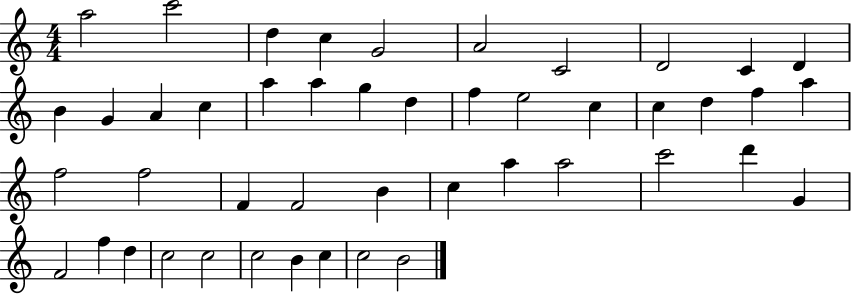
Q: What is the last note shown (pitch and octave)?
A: B4